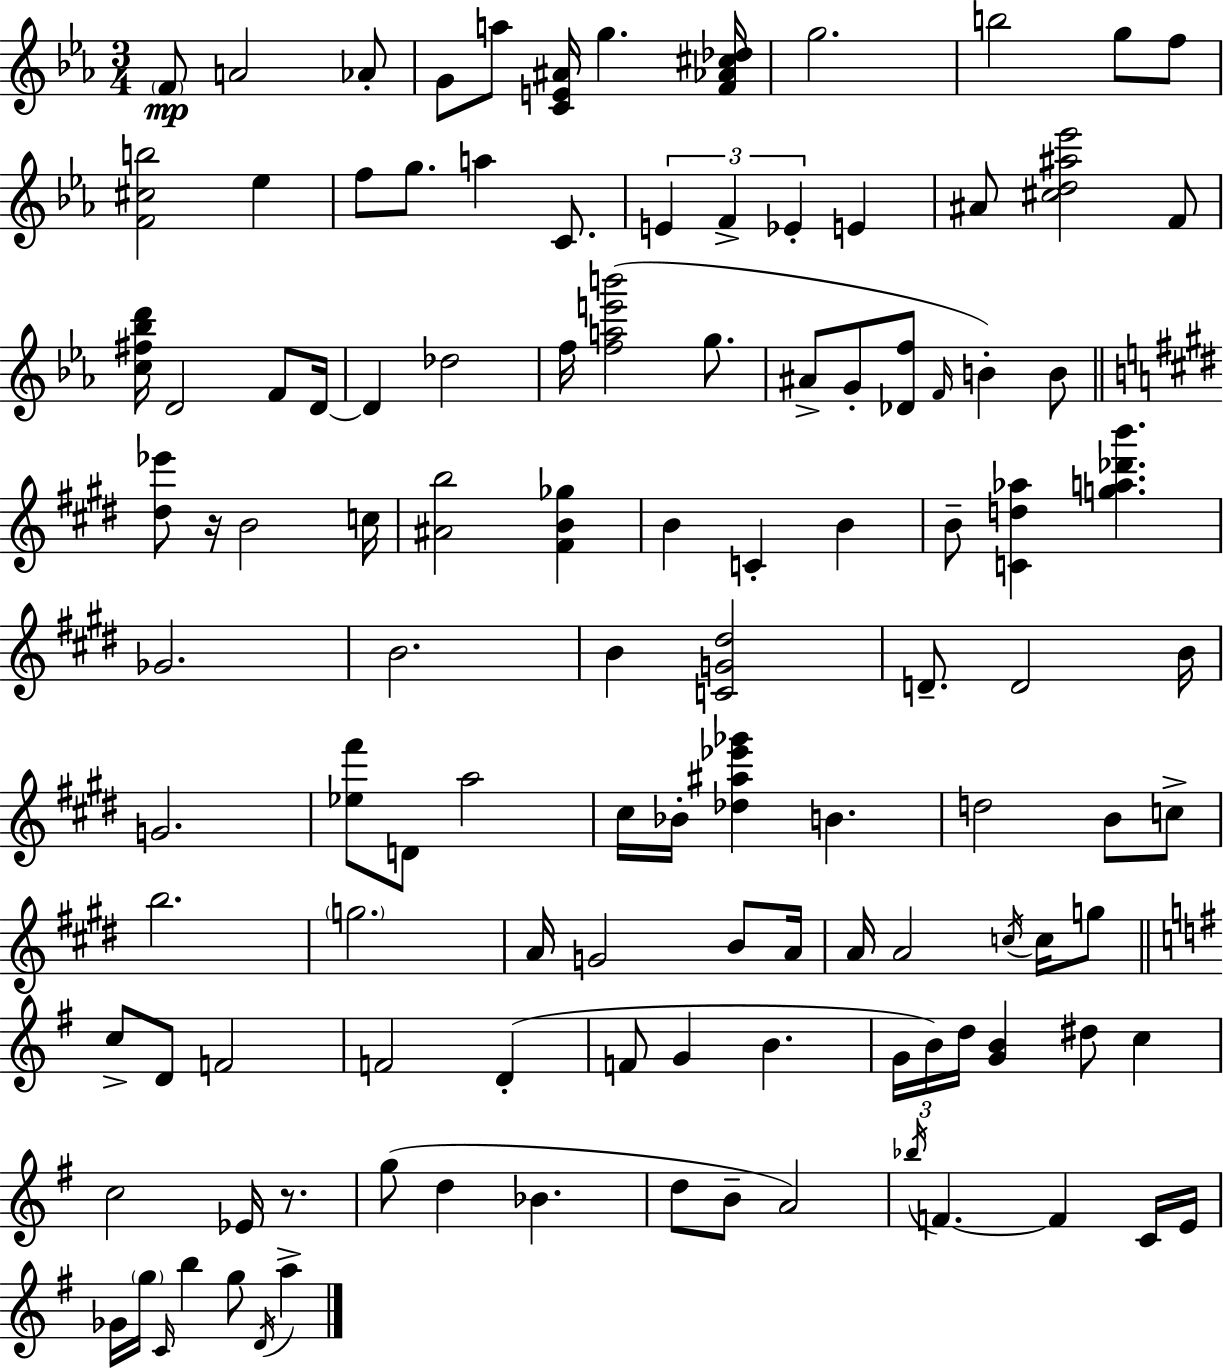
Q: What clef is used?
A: treble